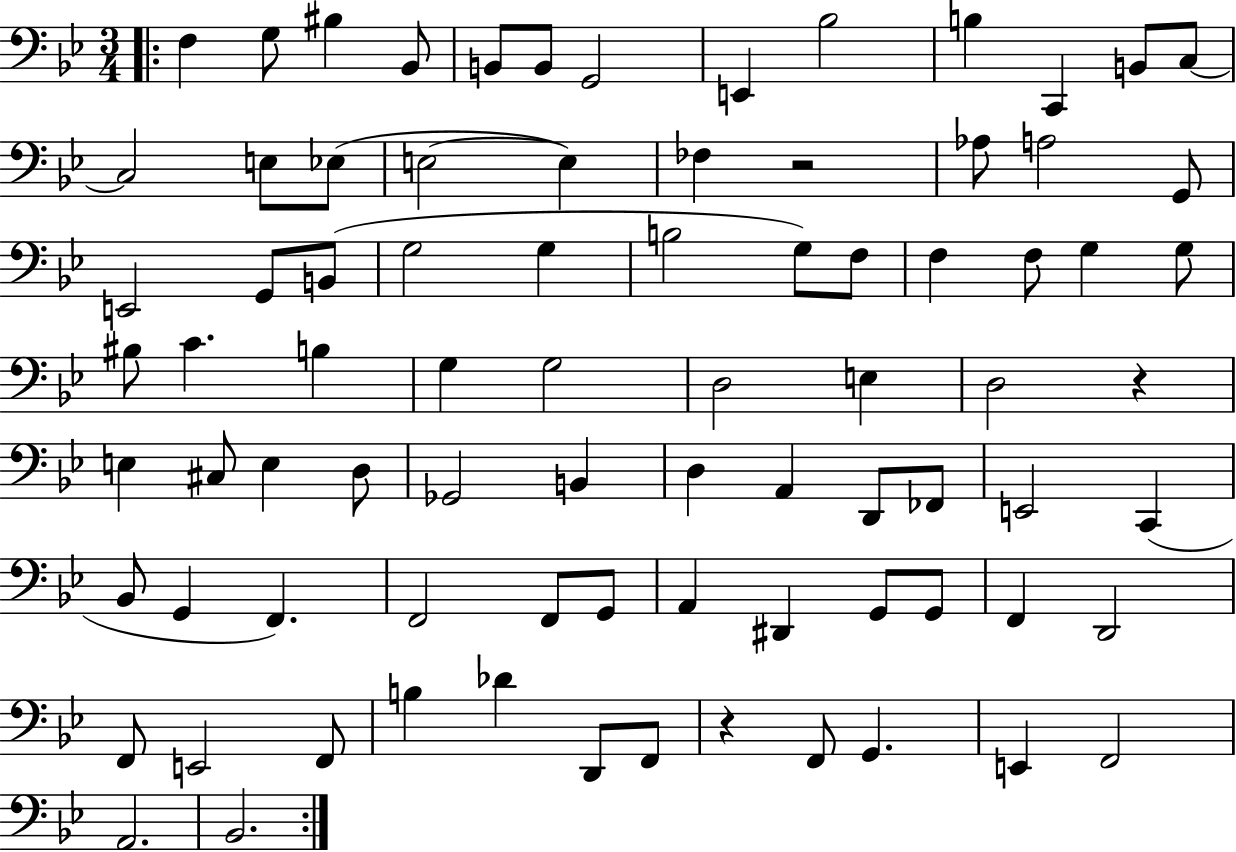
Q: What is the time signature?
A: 3/4